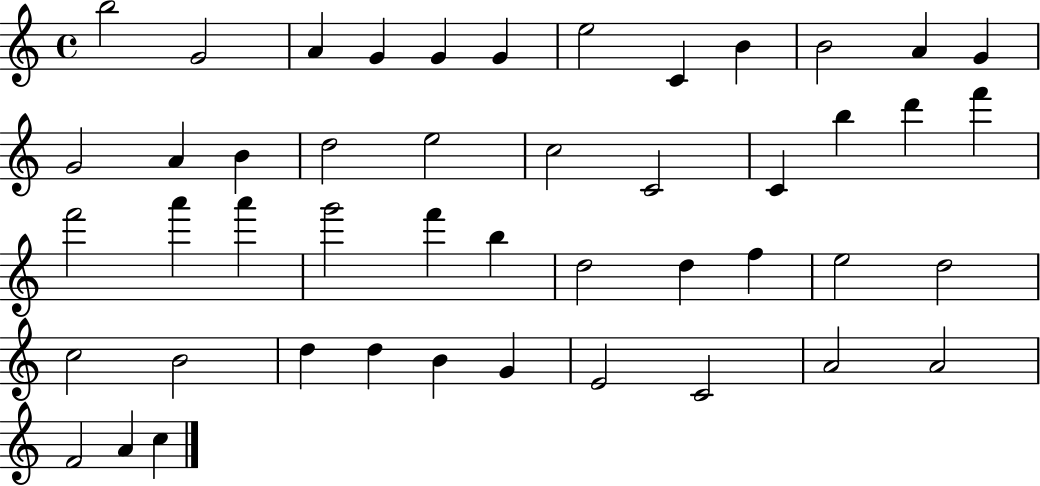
B5/h G4/h A4/q G4/q G4/q G4/q E5/h C4/q B4/q B4/h A4/q G4/q G4/h A4/q B4/q D5/h E5/h C5/h C4/h C4/q B5/q D6/q F6/q F6/h A6/q A6/q G6/h F6/q B5/q D5/h D5/q F5/q E5/h D5/h C5/h B4/h D5/q D5/q B4/q G4/q E4/h C4/h A4/h A4/h F4/h A4/q C5/q